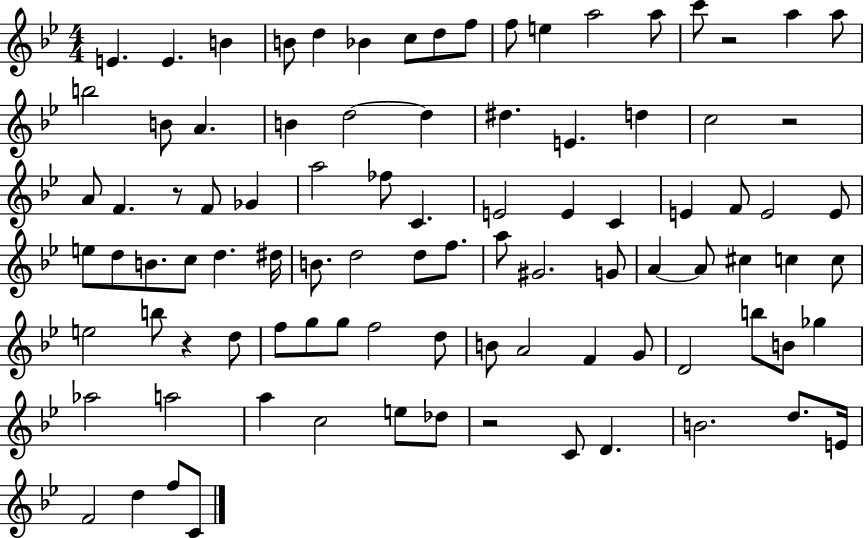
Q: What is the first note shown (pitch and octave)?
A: E4